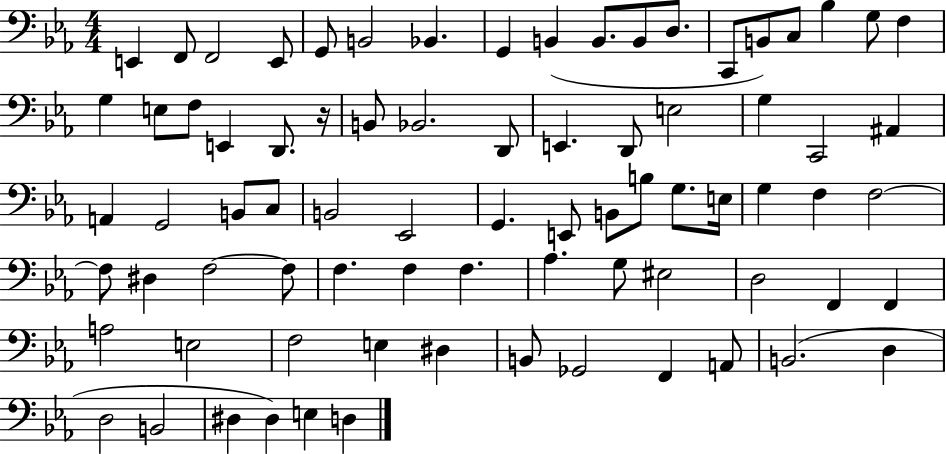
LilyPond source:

{
  \clef bass
  \numericTimeSignature
  \time 4/4
  \key ees \major
  e,4 f,8 f,2 e,8 | g,8 b,2 bes,4. | g,4 b,4( b,8. b,8 d8. | c,8 b,8) c8 bes4 g8 f4 | \break g4 e8 f8 e,4 d,8. r16 | b,8 bes,2. d,8 | e,4. d,8 e2 | g4 c,2 ais,4 | \break a,4 g,2 b,8 c8 | b,2 ees,2 | g,4. e,8 b,8 b8 g8. e16 | g4 f4 f2~ | \break f8 dis4 f2~ f8 | f4. f4 f4. | aes4. g8 eis2 | d2 f,4 f,4 | \break a2 e2 | f2 e4 dis4 | b,8 ges,2 f,4 a,8 | b,2.( d4 | \break d2 b,2 | dis4 dis4) e4 d4 | \bar "|."
}